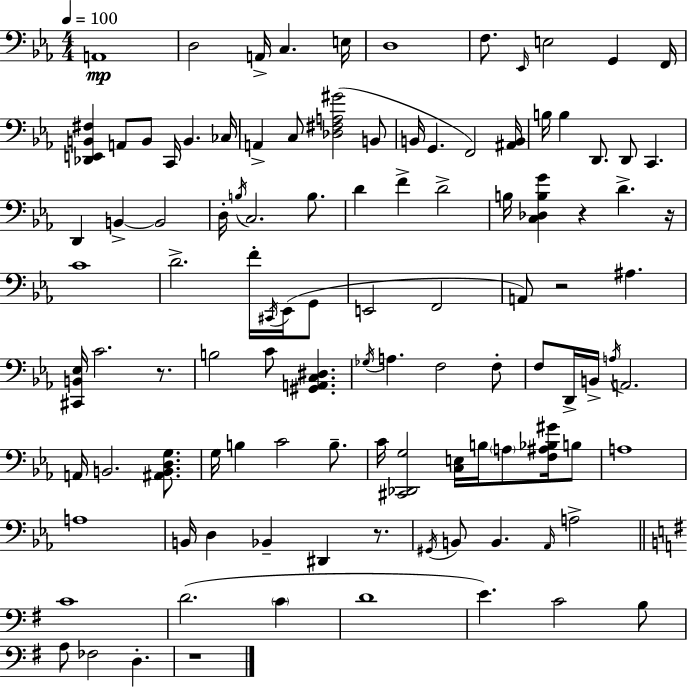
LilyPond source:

{
  \clef bass
  \numericTimeSignature
  \time 4/4
  \key ees \major
  \tempo 4 = 100
  a,1\mp | d2 a,16-> c4. e16 | d1 | f8. \grace { ees,16 } e2 g,4 f,16 | \break <des, e, b, fis>4 a,8 b,8 c,16 b,4. ces16 | a,4-> c8 <des fis a gis'>2( b,8 | b,16 g,4. f,2) <ais, b,>16 | b16 b4 d,8. d,8 c,4. | \break d,4 b,4->~ b,2 | d16-. \acciaccatura { b16 } c2. b8. | d'4 f'4-> d'2-> | b16 <c des b g'>4 r4 d'4.-> r16 | \break c'1 | d'2.-> f'16-. \acciaccatura { cis,16 }( ees,16 g,8 | e,2 f,2 | a,8) r2 ais4. | \break <cis, b, ees>16 c'2. r8. | b2 c'8 <gis, a, c dis>4. | \acciaccatura { ges16 } a4. f2 f8-. | f8 d,16-> b,16-> \acciaccatura { a16 } a,2. | \break a,16 b,2. <ais, b, d g>8. | g16 b4 c'2 b8.-- | c'16 <cis, des, g>2 <c e>16 b16 \parenthesize a8 <f ais bes gis'>16 b8 | a1 | \break a1 | b,16 d4 bes,4-- dis,4 r8. | \acciaccatura { gis,16 } b,8 b,4. \grace { aes,16 } a2-> | \bar "||" \break \key g \major c'1 | d'2.( \parenthesize c'4 | d'1 | e'4.) c'2 b8 | \break a8 fes2 d4.-. | r1 | \bar "|."
}